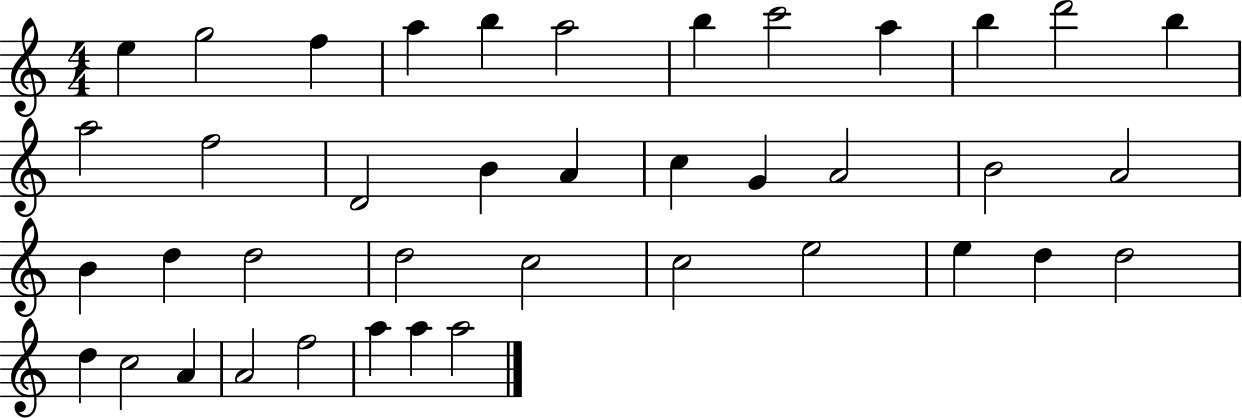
E5/q G5/h F5/q A5/q B5/q A5/h B5/q C6/h A5/q B5/q D6/h B5/q A5/h F5/h D4/h B4/q A4/q C5/q G4/q A4/h B4/h A4/h B4/q D5/q D5/h D5/h C5/h C5/h E5/h E5/q D5/q D5/h D5/q C5/h A4/q A4/h F5/h A5/q A5/q A5/h